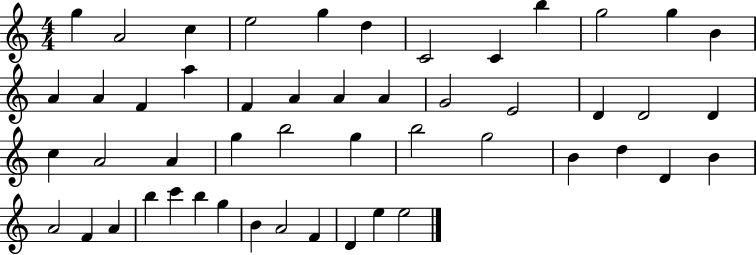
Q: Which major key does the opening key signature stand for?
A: C major